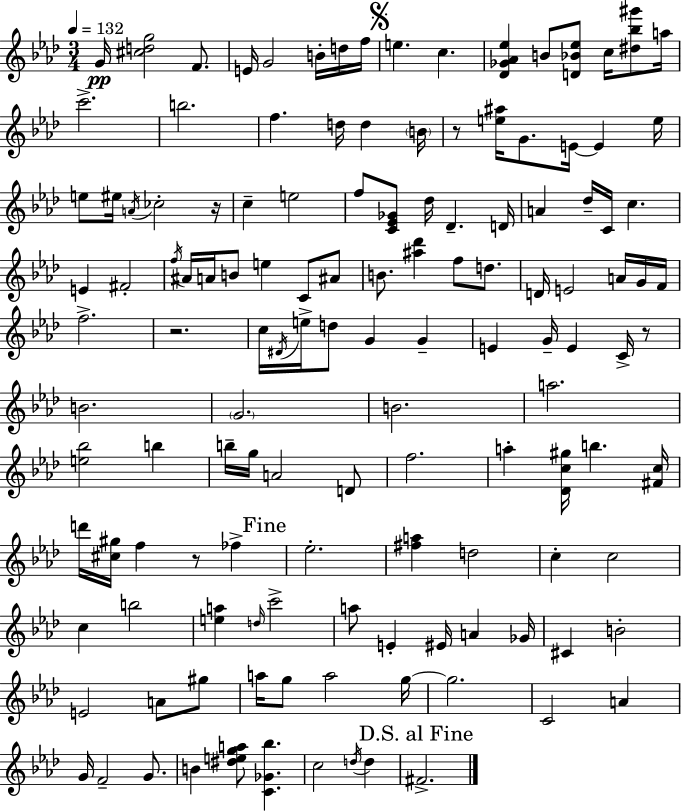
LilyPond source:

{
  \clef treble
  \numericTimeSignature
  \time 3/4
  \key f \minor
  \tempo 4 = 132
  g'16\pp <cis'' d'' g''>2 f'8. | e'16 g'2 b'16-. d''16 f''16 | \mark \markup { \musicglyph "scripts.segno" } e''4. c''4. | <des' ges' aes' ees''>4 b'8 <d' bes' ees''>8 c''16 <dis'' bes'' gis'''>8 a''16 | \break c'''2.-> | b''2. | f''4. d''16 d''4 \parenthesize b'16 | r8 <e'' ais''>16 g'8. e'16~ e'4 e''16 | \break e''8 eis''16 \acciaccatura { a'16 } ces''2-. r16 | c''4-- e''2 | f''8 <c' ees' ges'>8 des''16 des'4.-- d'16 | a'4 des''16-- c'16 c''4. | \break e'4 fis'2-. | \acciaccatura { f''16 } ais'16 a'16 b'8 e''4 c'8 ais'8 | b'8. <ais'' des'''>4 f''8 d''8. | d'16 e'2 a'16 g'16 f'16 | \break f''2.-> | r2. | c''16 \acciaccatura { dis'16 } e''16-> d''8 g'4 g'4-- | e'4 g'16-- e'4 c'16-> r8 | \break b'2. | \parenthesize g'2. | b'2. | a''2. | \break <e'' bes''>2 b''4 | b''16-- g''16 a'2 d'8 | f''2. | a''4-. <des' c'' gis''>16 b''4. <fis' c''>16 | \break d'''16 <cis'' gis''>16 f''4 r8 fes''4-> | \once \override Score.RehearsalMark.break-visibility = #begin-of-line-invisible \once \override Score.RehearsalMark.self-alignment-X = #RIGHT \mark "Fine" ees''2.-. | <fis'' a''>4 d''2 | c''4-. c''2 | \break c''4 b''2 | <e'' a''>4 \grace { d''16 } c'''2-> | a''8 e'4-. eis'16 a'4 ges'16 | cis'4 b'2-. | \break e'2 a'8 gis''8 | a''16 g''8 a''2 g''16~ | g''2. | c'2 a'4 | \break g'16 f'2-- g'8. | b'4 <dis'' e'' g'' a''>8 <c' ges' bes''>4. | c''2 \acciaccatura { d''16 } d''4 | fis'2.-> | \break \once \override Score.RehearsalMark.break-visibility = #begin-of-line-invisible \once \override Score.RehearsalMark.self-alignment-X = #RIGHT \mark "D.S. al Fine" \bar "|."
}